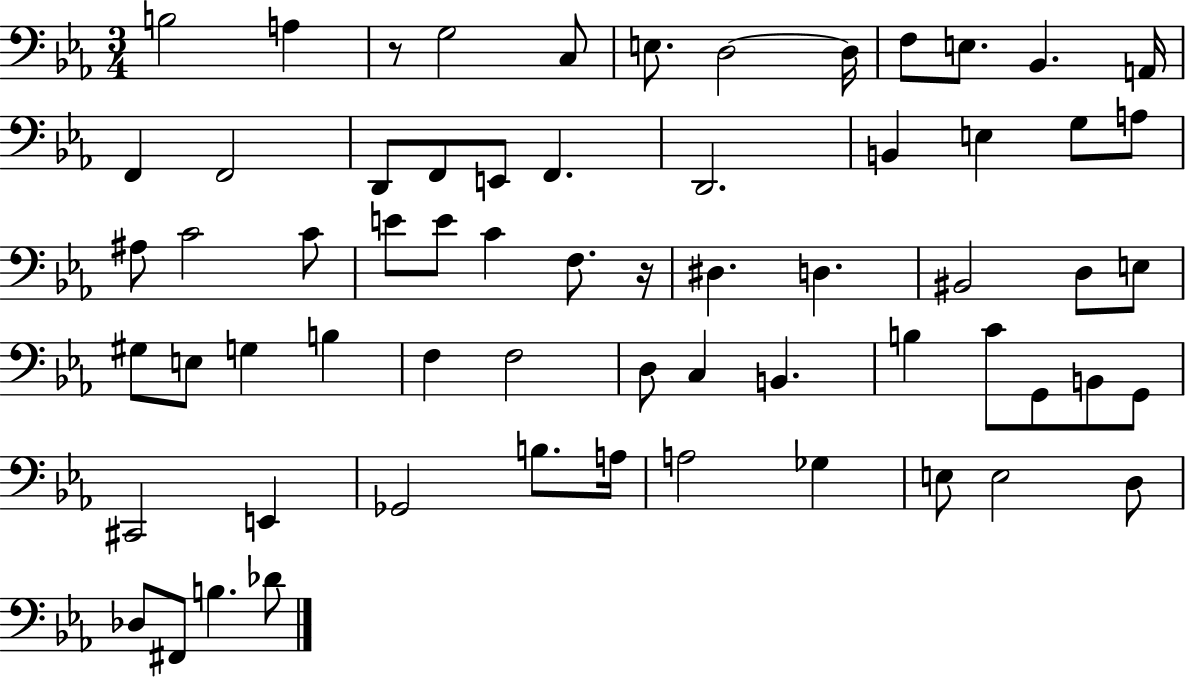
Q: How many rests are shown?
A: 2